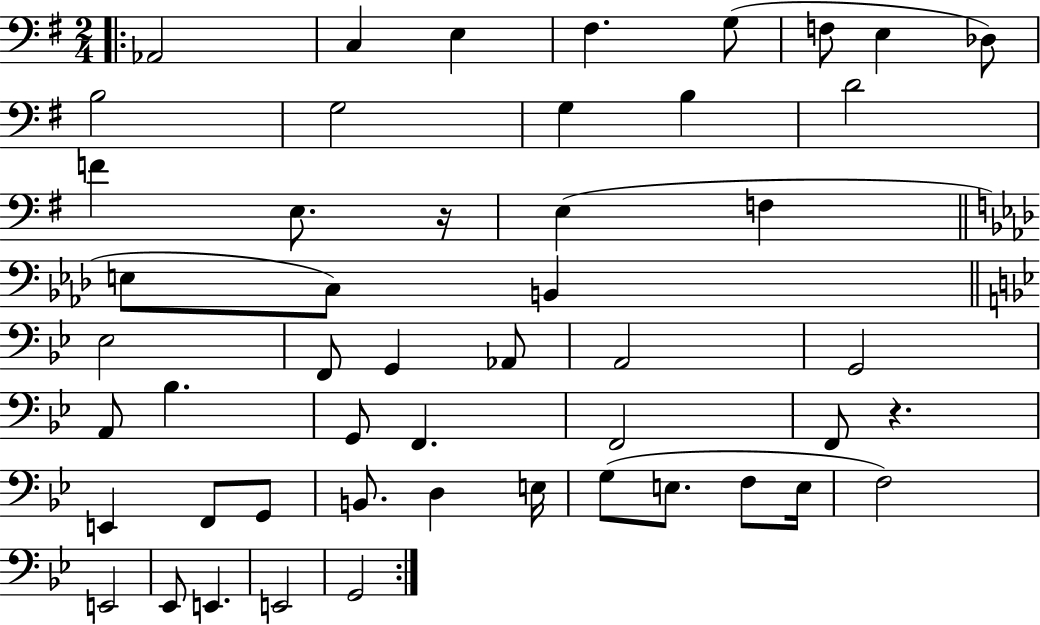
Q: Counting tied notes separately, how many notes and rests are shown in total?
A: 50